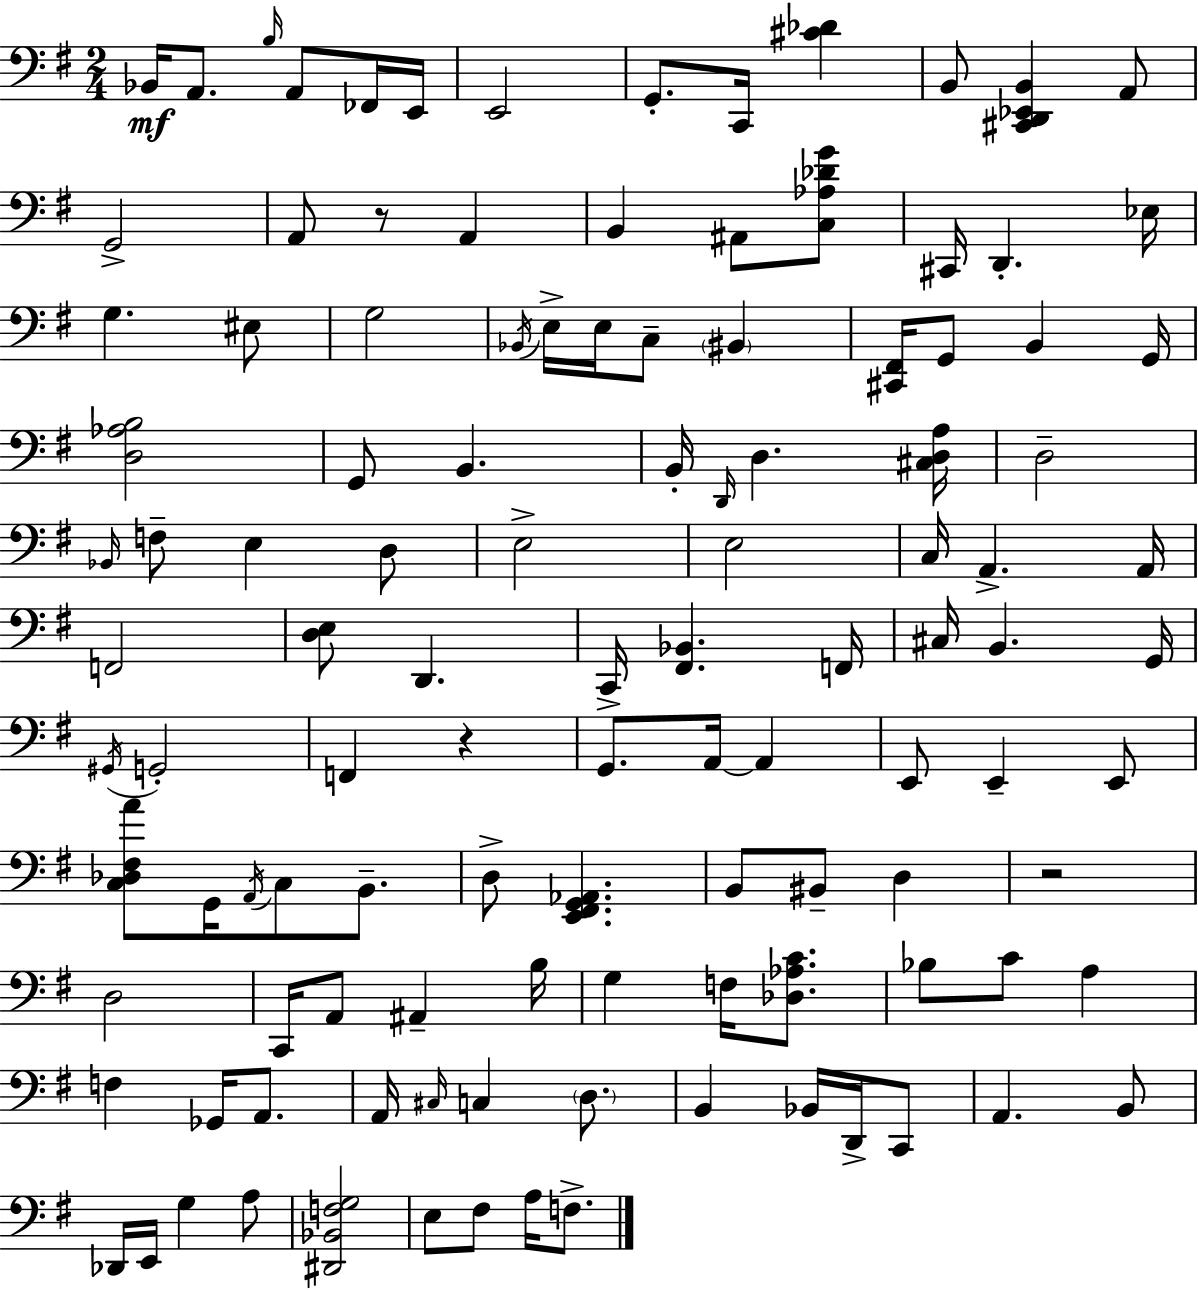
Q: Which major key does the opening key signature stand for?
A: G major